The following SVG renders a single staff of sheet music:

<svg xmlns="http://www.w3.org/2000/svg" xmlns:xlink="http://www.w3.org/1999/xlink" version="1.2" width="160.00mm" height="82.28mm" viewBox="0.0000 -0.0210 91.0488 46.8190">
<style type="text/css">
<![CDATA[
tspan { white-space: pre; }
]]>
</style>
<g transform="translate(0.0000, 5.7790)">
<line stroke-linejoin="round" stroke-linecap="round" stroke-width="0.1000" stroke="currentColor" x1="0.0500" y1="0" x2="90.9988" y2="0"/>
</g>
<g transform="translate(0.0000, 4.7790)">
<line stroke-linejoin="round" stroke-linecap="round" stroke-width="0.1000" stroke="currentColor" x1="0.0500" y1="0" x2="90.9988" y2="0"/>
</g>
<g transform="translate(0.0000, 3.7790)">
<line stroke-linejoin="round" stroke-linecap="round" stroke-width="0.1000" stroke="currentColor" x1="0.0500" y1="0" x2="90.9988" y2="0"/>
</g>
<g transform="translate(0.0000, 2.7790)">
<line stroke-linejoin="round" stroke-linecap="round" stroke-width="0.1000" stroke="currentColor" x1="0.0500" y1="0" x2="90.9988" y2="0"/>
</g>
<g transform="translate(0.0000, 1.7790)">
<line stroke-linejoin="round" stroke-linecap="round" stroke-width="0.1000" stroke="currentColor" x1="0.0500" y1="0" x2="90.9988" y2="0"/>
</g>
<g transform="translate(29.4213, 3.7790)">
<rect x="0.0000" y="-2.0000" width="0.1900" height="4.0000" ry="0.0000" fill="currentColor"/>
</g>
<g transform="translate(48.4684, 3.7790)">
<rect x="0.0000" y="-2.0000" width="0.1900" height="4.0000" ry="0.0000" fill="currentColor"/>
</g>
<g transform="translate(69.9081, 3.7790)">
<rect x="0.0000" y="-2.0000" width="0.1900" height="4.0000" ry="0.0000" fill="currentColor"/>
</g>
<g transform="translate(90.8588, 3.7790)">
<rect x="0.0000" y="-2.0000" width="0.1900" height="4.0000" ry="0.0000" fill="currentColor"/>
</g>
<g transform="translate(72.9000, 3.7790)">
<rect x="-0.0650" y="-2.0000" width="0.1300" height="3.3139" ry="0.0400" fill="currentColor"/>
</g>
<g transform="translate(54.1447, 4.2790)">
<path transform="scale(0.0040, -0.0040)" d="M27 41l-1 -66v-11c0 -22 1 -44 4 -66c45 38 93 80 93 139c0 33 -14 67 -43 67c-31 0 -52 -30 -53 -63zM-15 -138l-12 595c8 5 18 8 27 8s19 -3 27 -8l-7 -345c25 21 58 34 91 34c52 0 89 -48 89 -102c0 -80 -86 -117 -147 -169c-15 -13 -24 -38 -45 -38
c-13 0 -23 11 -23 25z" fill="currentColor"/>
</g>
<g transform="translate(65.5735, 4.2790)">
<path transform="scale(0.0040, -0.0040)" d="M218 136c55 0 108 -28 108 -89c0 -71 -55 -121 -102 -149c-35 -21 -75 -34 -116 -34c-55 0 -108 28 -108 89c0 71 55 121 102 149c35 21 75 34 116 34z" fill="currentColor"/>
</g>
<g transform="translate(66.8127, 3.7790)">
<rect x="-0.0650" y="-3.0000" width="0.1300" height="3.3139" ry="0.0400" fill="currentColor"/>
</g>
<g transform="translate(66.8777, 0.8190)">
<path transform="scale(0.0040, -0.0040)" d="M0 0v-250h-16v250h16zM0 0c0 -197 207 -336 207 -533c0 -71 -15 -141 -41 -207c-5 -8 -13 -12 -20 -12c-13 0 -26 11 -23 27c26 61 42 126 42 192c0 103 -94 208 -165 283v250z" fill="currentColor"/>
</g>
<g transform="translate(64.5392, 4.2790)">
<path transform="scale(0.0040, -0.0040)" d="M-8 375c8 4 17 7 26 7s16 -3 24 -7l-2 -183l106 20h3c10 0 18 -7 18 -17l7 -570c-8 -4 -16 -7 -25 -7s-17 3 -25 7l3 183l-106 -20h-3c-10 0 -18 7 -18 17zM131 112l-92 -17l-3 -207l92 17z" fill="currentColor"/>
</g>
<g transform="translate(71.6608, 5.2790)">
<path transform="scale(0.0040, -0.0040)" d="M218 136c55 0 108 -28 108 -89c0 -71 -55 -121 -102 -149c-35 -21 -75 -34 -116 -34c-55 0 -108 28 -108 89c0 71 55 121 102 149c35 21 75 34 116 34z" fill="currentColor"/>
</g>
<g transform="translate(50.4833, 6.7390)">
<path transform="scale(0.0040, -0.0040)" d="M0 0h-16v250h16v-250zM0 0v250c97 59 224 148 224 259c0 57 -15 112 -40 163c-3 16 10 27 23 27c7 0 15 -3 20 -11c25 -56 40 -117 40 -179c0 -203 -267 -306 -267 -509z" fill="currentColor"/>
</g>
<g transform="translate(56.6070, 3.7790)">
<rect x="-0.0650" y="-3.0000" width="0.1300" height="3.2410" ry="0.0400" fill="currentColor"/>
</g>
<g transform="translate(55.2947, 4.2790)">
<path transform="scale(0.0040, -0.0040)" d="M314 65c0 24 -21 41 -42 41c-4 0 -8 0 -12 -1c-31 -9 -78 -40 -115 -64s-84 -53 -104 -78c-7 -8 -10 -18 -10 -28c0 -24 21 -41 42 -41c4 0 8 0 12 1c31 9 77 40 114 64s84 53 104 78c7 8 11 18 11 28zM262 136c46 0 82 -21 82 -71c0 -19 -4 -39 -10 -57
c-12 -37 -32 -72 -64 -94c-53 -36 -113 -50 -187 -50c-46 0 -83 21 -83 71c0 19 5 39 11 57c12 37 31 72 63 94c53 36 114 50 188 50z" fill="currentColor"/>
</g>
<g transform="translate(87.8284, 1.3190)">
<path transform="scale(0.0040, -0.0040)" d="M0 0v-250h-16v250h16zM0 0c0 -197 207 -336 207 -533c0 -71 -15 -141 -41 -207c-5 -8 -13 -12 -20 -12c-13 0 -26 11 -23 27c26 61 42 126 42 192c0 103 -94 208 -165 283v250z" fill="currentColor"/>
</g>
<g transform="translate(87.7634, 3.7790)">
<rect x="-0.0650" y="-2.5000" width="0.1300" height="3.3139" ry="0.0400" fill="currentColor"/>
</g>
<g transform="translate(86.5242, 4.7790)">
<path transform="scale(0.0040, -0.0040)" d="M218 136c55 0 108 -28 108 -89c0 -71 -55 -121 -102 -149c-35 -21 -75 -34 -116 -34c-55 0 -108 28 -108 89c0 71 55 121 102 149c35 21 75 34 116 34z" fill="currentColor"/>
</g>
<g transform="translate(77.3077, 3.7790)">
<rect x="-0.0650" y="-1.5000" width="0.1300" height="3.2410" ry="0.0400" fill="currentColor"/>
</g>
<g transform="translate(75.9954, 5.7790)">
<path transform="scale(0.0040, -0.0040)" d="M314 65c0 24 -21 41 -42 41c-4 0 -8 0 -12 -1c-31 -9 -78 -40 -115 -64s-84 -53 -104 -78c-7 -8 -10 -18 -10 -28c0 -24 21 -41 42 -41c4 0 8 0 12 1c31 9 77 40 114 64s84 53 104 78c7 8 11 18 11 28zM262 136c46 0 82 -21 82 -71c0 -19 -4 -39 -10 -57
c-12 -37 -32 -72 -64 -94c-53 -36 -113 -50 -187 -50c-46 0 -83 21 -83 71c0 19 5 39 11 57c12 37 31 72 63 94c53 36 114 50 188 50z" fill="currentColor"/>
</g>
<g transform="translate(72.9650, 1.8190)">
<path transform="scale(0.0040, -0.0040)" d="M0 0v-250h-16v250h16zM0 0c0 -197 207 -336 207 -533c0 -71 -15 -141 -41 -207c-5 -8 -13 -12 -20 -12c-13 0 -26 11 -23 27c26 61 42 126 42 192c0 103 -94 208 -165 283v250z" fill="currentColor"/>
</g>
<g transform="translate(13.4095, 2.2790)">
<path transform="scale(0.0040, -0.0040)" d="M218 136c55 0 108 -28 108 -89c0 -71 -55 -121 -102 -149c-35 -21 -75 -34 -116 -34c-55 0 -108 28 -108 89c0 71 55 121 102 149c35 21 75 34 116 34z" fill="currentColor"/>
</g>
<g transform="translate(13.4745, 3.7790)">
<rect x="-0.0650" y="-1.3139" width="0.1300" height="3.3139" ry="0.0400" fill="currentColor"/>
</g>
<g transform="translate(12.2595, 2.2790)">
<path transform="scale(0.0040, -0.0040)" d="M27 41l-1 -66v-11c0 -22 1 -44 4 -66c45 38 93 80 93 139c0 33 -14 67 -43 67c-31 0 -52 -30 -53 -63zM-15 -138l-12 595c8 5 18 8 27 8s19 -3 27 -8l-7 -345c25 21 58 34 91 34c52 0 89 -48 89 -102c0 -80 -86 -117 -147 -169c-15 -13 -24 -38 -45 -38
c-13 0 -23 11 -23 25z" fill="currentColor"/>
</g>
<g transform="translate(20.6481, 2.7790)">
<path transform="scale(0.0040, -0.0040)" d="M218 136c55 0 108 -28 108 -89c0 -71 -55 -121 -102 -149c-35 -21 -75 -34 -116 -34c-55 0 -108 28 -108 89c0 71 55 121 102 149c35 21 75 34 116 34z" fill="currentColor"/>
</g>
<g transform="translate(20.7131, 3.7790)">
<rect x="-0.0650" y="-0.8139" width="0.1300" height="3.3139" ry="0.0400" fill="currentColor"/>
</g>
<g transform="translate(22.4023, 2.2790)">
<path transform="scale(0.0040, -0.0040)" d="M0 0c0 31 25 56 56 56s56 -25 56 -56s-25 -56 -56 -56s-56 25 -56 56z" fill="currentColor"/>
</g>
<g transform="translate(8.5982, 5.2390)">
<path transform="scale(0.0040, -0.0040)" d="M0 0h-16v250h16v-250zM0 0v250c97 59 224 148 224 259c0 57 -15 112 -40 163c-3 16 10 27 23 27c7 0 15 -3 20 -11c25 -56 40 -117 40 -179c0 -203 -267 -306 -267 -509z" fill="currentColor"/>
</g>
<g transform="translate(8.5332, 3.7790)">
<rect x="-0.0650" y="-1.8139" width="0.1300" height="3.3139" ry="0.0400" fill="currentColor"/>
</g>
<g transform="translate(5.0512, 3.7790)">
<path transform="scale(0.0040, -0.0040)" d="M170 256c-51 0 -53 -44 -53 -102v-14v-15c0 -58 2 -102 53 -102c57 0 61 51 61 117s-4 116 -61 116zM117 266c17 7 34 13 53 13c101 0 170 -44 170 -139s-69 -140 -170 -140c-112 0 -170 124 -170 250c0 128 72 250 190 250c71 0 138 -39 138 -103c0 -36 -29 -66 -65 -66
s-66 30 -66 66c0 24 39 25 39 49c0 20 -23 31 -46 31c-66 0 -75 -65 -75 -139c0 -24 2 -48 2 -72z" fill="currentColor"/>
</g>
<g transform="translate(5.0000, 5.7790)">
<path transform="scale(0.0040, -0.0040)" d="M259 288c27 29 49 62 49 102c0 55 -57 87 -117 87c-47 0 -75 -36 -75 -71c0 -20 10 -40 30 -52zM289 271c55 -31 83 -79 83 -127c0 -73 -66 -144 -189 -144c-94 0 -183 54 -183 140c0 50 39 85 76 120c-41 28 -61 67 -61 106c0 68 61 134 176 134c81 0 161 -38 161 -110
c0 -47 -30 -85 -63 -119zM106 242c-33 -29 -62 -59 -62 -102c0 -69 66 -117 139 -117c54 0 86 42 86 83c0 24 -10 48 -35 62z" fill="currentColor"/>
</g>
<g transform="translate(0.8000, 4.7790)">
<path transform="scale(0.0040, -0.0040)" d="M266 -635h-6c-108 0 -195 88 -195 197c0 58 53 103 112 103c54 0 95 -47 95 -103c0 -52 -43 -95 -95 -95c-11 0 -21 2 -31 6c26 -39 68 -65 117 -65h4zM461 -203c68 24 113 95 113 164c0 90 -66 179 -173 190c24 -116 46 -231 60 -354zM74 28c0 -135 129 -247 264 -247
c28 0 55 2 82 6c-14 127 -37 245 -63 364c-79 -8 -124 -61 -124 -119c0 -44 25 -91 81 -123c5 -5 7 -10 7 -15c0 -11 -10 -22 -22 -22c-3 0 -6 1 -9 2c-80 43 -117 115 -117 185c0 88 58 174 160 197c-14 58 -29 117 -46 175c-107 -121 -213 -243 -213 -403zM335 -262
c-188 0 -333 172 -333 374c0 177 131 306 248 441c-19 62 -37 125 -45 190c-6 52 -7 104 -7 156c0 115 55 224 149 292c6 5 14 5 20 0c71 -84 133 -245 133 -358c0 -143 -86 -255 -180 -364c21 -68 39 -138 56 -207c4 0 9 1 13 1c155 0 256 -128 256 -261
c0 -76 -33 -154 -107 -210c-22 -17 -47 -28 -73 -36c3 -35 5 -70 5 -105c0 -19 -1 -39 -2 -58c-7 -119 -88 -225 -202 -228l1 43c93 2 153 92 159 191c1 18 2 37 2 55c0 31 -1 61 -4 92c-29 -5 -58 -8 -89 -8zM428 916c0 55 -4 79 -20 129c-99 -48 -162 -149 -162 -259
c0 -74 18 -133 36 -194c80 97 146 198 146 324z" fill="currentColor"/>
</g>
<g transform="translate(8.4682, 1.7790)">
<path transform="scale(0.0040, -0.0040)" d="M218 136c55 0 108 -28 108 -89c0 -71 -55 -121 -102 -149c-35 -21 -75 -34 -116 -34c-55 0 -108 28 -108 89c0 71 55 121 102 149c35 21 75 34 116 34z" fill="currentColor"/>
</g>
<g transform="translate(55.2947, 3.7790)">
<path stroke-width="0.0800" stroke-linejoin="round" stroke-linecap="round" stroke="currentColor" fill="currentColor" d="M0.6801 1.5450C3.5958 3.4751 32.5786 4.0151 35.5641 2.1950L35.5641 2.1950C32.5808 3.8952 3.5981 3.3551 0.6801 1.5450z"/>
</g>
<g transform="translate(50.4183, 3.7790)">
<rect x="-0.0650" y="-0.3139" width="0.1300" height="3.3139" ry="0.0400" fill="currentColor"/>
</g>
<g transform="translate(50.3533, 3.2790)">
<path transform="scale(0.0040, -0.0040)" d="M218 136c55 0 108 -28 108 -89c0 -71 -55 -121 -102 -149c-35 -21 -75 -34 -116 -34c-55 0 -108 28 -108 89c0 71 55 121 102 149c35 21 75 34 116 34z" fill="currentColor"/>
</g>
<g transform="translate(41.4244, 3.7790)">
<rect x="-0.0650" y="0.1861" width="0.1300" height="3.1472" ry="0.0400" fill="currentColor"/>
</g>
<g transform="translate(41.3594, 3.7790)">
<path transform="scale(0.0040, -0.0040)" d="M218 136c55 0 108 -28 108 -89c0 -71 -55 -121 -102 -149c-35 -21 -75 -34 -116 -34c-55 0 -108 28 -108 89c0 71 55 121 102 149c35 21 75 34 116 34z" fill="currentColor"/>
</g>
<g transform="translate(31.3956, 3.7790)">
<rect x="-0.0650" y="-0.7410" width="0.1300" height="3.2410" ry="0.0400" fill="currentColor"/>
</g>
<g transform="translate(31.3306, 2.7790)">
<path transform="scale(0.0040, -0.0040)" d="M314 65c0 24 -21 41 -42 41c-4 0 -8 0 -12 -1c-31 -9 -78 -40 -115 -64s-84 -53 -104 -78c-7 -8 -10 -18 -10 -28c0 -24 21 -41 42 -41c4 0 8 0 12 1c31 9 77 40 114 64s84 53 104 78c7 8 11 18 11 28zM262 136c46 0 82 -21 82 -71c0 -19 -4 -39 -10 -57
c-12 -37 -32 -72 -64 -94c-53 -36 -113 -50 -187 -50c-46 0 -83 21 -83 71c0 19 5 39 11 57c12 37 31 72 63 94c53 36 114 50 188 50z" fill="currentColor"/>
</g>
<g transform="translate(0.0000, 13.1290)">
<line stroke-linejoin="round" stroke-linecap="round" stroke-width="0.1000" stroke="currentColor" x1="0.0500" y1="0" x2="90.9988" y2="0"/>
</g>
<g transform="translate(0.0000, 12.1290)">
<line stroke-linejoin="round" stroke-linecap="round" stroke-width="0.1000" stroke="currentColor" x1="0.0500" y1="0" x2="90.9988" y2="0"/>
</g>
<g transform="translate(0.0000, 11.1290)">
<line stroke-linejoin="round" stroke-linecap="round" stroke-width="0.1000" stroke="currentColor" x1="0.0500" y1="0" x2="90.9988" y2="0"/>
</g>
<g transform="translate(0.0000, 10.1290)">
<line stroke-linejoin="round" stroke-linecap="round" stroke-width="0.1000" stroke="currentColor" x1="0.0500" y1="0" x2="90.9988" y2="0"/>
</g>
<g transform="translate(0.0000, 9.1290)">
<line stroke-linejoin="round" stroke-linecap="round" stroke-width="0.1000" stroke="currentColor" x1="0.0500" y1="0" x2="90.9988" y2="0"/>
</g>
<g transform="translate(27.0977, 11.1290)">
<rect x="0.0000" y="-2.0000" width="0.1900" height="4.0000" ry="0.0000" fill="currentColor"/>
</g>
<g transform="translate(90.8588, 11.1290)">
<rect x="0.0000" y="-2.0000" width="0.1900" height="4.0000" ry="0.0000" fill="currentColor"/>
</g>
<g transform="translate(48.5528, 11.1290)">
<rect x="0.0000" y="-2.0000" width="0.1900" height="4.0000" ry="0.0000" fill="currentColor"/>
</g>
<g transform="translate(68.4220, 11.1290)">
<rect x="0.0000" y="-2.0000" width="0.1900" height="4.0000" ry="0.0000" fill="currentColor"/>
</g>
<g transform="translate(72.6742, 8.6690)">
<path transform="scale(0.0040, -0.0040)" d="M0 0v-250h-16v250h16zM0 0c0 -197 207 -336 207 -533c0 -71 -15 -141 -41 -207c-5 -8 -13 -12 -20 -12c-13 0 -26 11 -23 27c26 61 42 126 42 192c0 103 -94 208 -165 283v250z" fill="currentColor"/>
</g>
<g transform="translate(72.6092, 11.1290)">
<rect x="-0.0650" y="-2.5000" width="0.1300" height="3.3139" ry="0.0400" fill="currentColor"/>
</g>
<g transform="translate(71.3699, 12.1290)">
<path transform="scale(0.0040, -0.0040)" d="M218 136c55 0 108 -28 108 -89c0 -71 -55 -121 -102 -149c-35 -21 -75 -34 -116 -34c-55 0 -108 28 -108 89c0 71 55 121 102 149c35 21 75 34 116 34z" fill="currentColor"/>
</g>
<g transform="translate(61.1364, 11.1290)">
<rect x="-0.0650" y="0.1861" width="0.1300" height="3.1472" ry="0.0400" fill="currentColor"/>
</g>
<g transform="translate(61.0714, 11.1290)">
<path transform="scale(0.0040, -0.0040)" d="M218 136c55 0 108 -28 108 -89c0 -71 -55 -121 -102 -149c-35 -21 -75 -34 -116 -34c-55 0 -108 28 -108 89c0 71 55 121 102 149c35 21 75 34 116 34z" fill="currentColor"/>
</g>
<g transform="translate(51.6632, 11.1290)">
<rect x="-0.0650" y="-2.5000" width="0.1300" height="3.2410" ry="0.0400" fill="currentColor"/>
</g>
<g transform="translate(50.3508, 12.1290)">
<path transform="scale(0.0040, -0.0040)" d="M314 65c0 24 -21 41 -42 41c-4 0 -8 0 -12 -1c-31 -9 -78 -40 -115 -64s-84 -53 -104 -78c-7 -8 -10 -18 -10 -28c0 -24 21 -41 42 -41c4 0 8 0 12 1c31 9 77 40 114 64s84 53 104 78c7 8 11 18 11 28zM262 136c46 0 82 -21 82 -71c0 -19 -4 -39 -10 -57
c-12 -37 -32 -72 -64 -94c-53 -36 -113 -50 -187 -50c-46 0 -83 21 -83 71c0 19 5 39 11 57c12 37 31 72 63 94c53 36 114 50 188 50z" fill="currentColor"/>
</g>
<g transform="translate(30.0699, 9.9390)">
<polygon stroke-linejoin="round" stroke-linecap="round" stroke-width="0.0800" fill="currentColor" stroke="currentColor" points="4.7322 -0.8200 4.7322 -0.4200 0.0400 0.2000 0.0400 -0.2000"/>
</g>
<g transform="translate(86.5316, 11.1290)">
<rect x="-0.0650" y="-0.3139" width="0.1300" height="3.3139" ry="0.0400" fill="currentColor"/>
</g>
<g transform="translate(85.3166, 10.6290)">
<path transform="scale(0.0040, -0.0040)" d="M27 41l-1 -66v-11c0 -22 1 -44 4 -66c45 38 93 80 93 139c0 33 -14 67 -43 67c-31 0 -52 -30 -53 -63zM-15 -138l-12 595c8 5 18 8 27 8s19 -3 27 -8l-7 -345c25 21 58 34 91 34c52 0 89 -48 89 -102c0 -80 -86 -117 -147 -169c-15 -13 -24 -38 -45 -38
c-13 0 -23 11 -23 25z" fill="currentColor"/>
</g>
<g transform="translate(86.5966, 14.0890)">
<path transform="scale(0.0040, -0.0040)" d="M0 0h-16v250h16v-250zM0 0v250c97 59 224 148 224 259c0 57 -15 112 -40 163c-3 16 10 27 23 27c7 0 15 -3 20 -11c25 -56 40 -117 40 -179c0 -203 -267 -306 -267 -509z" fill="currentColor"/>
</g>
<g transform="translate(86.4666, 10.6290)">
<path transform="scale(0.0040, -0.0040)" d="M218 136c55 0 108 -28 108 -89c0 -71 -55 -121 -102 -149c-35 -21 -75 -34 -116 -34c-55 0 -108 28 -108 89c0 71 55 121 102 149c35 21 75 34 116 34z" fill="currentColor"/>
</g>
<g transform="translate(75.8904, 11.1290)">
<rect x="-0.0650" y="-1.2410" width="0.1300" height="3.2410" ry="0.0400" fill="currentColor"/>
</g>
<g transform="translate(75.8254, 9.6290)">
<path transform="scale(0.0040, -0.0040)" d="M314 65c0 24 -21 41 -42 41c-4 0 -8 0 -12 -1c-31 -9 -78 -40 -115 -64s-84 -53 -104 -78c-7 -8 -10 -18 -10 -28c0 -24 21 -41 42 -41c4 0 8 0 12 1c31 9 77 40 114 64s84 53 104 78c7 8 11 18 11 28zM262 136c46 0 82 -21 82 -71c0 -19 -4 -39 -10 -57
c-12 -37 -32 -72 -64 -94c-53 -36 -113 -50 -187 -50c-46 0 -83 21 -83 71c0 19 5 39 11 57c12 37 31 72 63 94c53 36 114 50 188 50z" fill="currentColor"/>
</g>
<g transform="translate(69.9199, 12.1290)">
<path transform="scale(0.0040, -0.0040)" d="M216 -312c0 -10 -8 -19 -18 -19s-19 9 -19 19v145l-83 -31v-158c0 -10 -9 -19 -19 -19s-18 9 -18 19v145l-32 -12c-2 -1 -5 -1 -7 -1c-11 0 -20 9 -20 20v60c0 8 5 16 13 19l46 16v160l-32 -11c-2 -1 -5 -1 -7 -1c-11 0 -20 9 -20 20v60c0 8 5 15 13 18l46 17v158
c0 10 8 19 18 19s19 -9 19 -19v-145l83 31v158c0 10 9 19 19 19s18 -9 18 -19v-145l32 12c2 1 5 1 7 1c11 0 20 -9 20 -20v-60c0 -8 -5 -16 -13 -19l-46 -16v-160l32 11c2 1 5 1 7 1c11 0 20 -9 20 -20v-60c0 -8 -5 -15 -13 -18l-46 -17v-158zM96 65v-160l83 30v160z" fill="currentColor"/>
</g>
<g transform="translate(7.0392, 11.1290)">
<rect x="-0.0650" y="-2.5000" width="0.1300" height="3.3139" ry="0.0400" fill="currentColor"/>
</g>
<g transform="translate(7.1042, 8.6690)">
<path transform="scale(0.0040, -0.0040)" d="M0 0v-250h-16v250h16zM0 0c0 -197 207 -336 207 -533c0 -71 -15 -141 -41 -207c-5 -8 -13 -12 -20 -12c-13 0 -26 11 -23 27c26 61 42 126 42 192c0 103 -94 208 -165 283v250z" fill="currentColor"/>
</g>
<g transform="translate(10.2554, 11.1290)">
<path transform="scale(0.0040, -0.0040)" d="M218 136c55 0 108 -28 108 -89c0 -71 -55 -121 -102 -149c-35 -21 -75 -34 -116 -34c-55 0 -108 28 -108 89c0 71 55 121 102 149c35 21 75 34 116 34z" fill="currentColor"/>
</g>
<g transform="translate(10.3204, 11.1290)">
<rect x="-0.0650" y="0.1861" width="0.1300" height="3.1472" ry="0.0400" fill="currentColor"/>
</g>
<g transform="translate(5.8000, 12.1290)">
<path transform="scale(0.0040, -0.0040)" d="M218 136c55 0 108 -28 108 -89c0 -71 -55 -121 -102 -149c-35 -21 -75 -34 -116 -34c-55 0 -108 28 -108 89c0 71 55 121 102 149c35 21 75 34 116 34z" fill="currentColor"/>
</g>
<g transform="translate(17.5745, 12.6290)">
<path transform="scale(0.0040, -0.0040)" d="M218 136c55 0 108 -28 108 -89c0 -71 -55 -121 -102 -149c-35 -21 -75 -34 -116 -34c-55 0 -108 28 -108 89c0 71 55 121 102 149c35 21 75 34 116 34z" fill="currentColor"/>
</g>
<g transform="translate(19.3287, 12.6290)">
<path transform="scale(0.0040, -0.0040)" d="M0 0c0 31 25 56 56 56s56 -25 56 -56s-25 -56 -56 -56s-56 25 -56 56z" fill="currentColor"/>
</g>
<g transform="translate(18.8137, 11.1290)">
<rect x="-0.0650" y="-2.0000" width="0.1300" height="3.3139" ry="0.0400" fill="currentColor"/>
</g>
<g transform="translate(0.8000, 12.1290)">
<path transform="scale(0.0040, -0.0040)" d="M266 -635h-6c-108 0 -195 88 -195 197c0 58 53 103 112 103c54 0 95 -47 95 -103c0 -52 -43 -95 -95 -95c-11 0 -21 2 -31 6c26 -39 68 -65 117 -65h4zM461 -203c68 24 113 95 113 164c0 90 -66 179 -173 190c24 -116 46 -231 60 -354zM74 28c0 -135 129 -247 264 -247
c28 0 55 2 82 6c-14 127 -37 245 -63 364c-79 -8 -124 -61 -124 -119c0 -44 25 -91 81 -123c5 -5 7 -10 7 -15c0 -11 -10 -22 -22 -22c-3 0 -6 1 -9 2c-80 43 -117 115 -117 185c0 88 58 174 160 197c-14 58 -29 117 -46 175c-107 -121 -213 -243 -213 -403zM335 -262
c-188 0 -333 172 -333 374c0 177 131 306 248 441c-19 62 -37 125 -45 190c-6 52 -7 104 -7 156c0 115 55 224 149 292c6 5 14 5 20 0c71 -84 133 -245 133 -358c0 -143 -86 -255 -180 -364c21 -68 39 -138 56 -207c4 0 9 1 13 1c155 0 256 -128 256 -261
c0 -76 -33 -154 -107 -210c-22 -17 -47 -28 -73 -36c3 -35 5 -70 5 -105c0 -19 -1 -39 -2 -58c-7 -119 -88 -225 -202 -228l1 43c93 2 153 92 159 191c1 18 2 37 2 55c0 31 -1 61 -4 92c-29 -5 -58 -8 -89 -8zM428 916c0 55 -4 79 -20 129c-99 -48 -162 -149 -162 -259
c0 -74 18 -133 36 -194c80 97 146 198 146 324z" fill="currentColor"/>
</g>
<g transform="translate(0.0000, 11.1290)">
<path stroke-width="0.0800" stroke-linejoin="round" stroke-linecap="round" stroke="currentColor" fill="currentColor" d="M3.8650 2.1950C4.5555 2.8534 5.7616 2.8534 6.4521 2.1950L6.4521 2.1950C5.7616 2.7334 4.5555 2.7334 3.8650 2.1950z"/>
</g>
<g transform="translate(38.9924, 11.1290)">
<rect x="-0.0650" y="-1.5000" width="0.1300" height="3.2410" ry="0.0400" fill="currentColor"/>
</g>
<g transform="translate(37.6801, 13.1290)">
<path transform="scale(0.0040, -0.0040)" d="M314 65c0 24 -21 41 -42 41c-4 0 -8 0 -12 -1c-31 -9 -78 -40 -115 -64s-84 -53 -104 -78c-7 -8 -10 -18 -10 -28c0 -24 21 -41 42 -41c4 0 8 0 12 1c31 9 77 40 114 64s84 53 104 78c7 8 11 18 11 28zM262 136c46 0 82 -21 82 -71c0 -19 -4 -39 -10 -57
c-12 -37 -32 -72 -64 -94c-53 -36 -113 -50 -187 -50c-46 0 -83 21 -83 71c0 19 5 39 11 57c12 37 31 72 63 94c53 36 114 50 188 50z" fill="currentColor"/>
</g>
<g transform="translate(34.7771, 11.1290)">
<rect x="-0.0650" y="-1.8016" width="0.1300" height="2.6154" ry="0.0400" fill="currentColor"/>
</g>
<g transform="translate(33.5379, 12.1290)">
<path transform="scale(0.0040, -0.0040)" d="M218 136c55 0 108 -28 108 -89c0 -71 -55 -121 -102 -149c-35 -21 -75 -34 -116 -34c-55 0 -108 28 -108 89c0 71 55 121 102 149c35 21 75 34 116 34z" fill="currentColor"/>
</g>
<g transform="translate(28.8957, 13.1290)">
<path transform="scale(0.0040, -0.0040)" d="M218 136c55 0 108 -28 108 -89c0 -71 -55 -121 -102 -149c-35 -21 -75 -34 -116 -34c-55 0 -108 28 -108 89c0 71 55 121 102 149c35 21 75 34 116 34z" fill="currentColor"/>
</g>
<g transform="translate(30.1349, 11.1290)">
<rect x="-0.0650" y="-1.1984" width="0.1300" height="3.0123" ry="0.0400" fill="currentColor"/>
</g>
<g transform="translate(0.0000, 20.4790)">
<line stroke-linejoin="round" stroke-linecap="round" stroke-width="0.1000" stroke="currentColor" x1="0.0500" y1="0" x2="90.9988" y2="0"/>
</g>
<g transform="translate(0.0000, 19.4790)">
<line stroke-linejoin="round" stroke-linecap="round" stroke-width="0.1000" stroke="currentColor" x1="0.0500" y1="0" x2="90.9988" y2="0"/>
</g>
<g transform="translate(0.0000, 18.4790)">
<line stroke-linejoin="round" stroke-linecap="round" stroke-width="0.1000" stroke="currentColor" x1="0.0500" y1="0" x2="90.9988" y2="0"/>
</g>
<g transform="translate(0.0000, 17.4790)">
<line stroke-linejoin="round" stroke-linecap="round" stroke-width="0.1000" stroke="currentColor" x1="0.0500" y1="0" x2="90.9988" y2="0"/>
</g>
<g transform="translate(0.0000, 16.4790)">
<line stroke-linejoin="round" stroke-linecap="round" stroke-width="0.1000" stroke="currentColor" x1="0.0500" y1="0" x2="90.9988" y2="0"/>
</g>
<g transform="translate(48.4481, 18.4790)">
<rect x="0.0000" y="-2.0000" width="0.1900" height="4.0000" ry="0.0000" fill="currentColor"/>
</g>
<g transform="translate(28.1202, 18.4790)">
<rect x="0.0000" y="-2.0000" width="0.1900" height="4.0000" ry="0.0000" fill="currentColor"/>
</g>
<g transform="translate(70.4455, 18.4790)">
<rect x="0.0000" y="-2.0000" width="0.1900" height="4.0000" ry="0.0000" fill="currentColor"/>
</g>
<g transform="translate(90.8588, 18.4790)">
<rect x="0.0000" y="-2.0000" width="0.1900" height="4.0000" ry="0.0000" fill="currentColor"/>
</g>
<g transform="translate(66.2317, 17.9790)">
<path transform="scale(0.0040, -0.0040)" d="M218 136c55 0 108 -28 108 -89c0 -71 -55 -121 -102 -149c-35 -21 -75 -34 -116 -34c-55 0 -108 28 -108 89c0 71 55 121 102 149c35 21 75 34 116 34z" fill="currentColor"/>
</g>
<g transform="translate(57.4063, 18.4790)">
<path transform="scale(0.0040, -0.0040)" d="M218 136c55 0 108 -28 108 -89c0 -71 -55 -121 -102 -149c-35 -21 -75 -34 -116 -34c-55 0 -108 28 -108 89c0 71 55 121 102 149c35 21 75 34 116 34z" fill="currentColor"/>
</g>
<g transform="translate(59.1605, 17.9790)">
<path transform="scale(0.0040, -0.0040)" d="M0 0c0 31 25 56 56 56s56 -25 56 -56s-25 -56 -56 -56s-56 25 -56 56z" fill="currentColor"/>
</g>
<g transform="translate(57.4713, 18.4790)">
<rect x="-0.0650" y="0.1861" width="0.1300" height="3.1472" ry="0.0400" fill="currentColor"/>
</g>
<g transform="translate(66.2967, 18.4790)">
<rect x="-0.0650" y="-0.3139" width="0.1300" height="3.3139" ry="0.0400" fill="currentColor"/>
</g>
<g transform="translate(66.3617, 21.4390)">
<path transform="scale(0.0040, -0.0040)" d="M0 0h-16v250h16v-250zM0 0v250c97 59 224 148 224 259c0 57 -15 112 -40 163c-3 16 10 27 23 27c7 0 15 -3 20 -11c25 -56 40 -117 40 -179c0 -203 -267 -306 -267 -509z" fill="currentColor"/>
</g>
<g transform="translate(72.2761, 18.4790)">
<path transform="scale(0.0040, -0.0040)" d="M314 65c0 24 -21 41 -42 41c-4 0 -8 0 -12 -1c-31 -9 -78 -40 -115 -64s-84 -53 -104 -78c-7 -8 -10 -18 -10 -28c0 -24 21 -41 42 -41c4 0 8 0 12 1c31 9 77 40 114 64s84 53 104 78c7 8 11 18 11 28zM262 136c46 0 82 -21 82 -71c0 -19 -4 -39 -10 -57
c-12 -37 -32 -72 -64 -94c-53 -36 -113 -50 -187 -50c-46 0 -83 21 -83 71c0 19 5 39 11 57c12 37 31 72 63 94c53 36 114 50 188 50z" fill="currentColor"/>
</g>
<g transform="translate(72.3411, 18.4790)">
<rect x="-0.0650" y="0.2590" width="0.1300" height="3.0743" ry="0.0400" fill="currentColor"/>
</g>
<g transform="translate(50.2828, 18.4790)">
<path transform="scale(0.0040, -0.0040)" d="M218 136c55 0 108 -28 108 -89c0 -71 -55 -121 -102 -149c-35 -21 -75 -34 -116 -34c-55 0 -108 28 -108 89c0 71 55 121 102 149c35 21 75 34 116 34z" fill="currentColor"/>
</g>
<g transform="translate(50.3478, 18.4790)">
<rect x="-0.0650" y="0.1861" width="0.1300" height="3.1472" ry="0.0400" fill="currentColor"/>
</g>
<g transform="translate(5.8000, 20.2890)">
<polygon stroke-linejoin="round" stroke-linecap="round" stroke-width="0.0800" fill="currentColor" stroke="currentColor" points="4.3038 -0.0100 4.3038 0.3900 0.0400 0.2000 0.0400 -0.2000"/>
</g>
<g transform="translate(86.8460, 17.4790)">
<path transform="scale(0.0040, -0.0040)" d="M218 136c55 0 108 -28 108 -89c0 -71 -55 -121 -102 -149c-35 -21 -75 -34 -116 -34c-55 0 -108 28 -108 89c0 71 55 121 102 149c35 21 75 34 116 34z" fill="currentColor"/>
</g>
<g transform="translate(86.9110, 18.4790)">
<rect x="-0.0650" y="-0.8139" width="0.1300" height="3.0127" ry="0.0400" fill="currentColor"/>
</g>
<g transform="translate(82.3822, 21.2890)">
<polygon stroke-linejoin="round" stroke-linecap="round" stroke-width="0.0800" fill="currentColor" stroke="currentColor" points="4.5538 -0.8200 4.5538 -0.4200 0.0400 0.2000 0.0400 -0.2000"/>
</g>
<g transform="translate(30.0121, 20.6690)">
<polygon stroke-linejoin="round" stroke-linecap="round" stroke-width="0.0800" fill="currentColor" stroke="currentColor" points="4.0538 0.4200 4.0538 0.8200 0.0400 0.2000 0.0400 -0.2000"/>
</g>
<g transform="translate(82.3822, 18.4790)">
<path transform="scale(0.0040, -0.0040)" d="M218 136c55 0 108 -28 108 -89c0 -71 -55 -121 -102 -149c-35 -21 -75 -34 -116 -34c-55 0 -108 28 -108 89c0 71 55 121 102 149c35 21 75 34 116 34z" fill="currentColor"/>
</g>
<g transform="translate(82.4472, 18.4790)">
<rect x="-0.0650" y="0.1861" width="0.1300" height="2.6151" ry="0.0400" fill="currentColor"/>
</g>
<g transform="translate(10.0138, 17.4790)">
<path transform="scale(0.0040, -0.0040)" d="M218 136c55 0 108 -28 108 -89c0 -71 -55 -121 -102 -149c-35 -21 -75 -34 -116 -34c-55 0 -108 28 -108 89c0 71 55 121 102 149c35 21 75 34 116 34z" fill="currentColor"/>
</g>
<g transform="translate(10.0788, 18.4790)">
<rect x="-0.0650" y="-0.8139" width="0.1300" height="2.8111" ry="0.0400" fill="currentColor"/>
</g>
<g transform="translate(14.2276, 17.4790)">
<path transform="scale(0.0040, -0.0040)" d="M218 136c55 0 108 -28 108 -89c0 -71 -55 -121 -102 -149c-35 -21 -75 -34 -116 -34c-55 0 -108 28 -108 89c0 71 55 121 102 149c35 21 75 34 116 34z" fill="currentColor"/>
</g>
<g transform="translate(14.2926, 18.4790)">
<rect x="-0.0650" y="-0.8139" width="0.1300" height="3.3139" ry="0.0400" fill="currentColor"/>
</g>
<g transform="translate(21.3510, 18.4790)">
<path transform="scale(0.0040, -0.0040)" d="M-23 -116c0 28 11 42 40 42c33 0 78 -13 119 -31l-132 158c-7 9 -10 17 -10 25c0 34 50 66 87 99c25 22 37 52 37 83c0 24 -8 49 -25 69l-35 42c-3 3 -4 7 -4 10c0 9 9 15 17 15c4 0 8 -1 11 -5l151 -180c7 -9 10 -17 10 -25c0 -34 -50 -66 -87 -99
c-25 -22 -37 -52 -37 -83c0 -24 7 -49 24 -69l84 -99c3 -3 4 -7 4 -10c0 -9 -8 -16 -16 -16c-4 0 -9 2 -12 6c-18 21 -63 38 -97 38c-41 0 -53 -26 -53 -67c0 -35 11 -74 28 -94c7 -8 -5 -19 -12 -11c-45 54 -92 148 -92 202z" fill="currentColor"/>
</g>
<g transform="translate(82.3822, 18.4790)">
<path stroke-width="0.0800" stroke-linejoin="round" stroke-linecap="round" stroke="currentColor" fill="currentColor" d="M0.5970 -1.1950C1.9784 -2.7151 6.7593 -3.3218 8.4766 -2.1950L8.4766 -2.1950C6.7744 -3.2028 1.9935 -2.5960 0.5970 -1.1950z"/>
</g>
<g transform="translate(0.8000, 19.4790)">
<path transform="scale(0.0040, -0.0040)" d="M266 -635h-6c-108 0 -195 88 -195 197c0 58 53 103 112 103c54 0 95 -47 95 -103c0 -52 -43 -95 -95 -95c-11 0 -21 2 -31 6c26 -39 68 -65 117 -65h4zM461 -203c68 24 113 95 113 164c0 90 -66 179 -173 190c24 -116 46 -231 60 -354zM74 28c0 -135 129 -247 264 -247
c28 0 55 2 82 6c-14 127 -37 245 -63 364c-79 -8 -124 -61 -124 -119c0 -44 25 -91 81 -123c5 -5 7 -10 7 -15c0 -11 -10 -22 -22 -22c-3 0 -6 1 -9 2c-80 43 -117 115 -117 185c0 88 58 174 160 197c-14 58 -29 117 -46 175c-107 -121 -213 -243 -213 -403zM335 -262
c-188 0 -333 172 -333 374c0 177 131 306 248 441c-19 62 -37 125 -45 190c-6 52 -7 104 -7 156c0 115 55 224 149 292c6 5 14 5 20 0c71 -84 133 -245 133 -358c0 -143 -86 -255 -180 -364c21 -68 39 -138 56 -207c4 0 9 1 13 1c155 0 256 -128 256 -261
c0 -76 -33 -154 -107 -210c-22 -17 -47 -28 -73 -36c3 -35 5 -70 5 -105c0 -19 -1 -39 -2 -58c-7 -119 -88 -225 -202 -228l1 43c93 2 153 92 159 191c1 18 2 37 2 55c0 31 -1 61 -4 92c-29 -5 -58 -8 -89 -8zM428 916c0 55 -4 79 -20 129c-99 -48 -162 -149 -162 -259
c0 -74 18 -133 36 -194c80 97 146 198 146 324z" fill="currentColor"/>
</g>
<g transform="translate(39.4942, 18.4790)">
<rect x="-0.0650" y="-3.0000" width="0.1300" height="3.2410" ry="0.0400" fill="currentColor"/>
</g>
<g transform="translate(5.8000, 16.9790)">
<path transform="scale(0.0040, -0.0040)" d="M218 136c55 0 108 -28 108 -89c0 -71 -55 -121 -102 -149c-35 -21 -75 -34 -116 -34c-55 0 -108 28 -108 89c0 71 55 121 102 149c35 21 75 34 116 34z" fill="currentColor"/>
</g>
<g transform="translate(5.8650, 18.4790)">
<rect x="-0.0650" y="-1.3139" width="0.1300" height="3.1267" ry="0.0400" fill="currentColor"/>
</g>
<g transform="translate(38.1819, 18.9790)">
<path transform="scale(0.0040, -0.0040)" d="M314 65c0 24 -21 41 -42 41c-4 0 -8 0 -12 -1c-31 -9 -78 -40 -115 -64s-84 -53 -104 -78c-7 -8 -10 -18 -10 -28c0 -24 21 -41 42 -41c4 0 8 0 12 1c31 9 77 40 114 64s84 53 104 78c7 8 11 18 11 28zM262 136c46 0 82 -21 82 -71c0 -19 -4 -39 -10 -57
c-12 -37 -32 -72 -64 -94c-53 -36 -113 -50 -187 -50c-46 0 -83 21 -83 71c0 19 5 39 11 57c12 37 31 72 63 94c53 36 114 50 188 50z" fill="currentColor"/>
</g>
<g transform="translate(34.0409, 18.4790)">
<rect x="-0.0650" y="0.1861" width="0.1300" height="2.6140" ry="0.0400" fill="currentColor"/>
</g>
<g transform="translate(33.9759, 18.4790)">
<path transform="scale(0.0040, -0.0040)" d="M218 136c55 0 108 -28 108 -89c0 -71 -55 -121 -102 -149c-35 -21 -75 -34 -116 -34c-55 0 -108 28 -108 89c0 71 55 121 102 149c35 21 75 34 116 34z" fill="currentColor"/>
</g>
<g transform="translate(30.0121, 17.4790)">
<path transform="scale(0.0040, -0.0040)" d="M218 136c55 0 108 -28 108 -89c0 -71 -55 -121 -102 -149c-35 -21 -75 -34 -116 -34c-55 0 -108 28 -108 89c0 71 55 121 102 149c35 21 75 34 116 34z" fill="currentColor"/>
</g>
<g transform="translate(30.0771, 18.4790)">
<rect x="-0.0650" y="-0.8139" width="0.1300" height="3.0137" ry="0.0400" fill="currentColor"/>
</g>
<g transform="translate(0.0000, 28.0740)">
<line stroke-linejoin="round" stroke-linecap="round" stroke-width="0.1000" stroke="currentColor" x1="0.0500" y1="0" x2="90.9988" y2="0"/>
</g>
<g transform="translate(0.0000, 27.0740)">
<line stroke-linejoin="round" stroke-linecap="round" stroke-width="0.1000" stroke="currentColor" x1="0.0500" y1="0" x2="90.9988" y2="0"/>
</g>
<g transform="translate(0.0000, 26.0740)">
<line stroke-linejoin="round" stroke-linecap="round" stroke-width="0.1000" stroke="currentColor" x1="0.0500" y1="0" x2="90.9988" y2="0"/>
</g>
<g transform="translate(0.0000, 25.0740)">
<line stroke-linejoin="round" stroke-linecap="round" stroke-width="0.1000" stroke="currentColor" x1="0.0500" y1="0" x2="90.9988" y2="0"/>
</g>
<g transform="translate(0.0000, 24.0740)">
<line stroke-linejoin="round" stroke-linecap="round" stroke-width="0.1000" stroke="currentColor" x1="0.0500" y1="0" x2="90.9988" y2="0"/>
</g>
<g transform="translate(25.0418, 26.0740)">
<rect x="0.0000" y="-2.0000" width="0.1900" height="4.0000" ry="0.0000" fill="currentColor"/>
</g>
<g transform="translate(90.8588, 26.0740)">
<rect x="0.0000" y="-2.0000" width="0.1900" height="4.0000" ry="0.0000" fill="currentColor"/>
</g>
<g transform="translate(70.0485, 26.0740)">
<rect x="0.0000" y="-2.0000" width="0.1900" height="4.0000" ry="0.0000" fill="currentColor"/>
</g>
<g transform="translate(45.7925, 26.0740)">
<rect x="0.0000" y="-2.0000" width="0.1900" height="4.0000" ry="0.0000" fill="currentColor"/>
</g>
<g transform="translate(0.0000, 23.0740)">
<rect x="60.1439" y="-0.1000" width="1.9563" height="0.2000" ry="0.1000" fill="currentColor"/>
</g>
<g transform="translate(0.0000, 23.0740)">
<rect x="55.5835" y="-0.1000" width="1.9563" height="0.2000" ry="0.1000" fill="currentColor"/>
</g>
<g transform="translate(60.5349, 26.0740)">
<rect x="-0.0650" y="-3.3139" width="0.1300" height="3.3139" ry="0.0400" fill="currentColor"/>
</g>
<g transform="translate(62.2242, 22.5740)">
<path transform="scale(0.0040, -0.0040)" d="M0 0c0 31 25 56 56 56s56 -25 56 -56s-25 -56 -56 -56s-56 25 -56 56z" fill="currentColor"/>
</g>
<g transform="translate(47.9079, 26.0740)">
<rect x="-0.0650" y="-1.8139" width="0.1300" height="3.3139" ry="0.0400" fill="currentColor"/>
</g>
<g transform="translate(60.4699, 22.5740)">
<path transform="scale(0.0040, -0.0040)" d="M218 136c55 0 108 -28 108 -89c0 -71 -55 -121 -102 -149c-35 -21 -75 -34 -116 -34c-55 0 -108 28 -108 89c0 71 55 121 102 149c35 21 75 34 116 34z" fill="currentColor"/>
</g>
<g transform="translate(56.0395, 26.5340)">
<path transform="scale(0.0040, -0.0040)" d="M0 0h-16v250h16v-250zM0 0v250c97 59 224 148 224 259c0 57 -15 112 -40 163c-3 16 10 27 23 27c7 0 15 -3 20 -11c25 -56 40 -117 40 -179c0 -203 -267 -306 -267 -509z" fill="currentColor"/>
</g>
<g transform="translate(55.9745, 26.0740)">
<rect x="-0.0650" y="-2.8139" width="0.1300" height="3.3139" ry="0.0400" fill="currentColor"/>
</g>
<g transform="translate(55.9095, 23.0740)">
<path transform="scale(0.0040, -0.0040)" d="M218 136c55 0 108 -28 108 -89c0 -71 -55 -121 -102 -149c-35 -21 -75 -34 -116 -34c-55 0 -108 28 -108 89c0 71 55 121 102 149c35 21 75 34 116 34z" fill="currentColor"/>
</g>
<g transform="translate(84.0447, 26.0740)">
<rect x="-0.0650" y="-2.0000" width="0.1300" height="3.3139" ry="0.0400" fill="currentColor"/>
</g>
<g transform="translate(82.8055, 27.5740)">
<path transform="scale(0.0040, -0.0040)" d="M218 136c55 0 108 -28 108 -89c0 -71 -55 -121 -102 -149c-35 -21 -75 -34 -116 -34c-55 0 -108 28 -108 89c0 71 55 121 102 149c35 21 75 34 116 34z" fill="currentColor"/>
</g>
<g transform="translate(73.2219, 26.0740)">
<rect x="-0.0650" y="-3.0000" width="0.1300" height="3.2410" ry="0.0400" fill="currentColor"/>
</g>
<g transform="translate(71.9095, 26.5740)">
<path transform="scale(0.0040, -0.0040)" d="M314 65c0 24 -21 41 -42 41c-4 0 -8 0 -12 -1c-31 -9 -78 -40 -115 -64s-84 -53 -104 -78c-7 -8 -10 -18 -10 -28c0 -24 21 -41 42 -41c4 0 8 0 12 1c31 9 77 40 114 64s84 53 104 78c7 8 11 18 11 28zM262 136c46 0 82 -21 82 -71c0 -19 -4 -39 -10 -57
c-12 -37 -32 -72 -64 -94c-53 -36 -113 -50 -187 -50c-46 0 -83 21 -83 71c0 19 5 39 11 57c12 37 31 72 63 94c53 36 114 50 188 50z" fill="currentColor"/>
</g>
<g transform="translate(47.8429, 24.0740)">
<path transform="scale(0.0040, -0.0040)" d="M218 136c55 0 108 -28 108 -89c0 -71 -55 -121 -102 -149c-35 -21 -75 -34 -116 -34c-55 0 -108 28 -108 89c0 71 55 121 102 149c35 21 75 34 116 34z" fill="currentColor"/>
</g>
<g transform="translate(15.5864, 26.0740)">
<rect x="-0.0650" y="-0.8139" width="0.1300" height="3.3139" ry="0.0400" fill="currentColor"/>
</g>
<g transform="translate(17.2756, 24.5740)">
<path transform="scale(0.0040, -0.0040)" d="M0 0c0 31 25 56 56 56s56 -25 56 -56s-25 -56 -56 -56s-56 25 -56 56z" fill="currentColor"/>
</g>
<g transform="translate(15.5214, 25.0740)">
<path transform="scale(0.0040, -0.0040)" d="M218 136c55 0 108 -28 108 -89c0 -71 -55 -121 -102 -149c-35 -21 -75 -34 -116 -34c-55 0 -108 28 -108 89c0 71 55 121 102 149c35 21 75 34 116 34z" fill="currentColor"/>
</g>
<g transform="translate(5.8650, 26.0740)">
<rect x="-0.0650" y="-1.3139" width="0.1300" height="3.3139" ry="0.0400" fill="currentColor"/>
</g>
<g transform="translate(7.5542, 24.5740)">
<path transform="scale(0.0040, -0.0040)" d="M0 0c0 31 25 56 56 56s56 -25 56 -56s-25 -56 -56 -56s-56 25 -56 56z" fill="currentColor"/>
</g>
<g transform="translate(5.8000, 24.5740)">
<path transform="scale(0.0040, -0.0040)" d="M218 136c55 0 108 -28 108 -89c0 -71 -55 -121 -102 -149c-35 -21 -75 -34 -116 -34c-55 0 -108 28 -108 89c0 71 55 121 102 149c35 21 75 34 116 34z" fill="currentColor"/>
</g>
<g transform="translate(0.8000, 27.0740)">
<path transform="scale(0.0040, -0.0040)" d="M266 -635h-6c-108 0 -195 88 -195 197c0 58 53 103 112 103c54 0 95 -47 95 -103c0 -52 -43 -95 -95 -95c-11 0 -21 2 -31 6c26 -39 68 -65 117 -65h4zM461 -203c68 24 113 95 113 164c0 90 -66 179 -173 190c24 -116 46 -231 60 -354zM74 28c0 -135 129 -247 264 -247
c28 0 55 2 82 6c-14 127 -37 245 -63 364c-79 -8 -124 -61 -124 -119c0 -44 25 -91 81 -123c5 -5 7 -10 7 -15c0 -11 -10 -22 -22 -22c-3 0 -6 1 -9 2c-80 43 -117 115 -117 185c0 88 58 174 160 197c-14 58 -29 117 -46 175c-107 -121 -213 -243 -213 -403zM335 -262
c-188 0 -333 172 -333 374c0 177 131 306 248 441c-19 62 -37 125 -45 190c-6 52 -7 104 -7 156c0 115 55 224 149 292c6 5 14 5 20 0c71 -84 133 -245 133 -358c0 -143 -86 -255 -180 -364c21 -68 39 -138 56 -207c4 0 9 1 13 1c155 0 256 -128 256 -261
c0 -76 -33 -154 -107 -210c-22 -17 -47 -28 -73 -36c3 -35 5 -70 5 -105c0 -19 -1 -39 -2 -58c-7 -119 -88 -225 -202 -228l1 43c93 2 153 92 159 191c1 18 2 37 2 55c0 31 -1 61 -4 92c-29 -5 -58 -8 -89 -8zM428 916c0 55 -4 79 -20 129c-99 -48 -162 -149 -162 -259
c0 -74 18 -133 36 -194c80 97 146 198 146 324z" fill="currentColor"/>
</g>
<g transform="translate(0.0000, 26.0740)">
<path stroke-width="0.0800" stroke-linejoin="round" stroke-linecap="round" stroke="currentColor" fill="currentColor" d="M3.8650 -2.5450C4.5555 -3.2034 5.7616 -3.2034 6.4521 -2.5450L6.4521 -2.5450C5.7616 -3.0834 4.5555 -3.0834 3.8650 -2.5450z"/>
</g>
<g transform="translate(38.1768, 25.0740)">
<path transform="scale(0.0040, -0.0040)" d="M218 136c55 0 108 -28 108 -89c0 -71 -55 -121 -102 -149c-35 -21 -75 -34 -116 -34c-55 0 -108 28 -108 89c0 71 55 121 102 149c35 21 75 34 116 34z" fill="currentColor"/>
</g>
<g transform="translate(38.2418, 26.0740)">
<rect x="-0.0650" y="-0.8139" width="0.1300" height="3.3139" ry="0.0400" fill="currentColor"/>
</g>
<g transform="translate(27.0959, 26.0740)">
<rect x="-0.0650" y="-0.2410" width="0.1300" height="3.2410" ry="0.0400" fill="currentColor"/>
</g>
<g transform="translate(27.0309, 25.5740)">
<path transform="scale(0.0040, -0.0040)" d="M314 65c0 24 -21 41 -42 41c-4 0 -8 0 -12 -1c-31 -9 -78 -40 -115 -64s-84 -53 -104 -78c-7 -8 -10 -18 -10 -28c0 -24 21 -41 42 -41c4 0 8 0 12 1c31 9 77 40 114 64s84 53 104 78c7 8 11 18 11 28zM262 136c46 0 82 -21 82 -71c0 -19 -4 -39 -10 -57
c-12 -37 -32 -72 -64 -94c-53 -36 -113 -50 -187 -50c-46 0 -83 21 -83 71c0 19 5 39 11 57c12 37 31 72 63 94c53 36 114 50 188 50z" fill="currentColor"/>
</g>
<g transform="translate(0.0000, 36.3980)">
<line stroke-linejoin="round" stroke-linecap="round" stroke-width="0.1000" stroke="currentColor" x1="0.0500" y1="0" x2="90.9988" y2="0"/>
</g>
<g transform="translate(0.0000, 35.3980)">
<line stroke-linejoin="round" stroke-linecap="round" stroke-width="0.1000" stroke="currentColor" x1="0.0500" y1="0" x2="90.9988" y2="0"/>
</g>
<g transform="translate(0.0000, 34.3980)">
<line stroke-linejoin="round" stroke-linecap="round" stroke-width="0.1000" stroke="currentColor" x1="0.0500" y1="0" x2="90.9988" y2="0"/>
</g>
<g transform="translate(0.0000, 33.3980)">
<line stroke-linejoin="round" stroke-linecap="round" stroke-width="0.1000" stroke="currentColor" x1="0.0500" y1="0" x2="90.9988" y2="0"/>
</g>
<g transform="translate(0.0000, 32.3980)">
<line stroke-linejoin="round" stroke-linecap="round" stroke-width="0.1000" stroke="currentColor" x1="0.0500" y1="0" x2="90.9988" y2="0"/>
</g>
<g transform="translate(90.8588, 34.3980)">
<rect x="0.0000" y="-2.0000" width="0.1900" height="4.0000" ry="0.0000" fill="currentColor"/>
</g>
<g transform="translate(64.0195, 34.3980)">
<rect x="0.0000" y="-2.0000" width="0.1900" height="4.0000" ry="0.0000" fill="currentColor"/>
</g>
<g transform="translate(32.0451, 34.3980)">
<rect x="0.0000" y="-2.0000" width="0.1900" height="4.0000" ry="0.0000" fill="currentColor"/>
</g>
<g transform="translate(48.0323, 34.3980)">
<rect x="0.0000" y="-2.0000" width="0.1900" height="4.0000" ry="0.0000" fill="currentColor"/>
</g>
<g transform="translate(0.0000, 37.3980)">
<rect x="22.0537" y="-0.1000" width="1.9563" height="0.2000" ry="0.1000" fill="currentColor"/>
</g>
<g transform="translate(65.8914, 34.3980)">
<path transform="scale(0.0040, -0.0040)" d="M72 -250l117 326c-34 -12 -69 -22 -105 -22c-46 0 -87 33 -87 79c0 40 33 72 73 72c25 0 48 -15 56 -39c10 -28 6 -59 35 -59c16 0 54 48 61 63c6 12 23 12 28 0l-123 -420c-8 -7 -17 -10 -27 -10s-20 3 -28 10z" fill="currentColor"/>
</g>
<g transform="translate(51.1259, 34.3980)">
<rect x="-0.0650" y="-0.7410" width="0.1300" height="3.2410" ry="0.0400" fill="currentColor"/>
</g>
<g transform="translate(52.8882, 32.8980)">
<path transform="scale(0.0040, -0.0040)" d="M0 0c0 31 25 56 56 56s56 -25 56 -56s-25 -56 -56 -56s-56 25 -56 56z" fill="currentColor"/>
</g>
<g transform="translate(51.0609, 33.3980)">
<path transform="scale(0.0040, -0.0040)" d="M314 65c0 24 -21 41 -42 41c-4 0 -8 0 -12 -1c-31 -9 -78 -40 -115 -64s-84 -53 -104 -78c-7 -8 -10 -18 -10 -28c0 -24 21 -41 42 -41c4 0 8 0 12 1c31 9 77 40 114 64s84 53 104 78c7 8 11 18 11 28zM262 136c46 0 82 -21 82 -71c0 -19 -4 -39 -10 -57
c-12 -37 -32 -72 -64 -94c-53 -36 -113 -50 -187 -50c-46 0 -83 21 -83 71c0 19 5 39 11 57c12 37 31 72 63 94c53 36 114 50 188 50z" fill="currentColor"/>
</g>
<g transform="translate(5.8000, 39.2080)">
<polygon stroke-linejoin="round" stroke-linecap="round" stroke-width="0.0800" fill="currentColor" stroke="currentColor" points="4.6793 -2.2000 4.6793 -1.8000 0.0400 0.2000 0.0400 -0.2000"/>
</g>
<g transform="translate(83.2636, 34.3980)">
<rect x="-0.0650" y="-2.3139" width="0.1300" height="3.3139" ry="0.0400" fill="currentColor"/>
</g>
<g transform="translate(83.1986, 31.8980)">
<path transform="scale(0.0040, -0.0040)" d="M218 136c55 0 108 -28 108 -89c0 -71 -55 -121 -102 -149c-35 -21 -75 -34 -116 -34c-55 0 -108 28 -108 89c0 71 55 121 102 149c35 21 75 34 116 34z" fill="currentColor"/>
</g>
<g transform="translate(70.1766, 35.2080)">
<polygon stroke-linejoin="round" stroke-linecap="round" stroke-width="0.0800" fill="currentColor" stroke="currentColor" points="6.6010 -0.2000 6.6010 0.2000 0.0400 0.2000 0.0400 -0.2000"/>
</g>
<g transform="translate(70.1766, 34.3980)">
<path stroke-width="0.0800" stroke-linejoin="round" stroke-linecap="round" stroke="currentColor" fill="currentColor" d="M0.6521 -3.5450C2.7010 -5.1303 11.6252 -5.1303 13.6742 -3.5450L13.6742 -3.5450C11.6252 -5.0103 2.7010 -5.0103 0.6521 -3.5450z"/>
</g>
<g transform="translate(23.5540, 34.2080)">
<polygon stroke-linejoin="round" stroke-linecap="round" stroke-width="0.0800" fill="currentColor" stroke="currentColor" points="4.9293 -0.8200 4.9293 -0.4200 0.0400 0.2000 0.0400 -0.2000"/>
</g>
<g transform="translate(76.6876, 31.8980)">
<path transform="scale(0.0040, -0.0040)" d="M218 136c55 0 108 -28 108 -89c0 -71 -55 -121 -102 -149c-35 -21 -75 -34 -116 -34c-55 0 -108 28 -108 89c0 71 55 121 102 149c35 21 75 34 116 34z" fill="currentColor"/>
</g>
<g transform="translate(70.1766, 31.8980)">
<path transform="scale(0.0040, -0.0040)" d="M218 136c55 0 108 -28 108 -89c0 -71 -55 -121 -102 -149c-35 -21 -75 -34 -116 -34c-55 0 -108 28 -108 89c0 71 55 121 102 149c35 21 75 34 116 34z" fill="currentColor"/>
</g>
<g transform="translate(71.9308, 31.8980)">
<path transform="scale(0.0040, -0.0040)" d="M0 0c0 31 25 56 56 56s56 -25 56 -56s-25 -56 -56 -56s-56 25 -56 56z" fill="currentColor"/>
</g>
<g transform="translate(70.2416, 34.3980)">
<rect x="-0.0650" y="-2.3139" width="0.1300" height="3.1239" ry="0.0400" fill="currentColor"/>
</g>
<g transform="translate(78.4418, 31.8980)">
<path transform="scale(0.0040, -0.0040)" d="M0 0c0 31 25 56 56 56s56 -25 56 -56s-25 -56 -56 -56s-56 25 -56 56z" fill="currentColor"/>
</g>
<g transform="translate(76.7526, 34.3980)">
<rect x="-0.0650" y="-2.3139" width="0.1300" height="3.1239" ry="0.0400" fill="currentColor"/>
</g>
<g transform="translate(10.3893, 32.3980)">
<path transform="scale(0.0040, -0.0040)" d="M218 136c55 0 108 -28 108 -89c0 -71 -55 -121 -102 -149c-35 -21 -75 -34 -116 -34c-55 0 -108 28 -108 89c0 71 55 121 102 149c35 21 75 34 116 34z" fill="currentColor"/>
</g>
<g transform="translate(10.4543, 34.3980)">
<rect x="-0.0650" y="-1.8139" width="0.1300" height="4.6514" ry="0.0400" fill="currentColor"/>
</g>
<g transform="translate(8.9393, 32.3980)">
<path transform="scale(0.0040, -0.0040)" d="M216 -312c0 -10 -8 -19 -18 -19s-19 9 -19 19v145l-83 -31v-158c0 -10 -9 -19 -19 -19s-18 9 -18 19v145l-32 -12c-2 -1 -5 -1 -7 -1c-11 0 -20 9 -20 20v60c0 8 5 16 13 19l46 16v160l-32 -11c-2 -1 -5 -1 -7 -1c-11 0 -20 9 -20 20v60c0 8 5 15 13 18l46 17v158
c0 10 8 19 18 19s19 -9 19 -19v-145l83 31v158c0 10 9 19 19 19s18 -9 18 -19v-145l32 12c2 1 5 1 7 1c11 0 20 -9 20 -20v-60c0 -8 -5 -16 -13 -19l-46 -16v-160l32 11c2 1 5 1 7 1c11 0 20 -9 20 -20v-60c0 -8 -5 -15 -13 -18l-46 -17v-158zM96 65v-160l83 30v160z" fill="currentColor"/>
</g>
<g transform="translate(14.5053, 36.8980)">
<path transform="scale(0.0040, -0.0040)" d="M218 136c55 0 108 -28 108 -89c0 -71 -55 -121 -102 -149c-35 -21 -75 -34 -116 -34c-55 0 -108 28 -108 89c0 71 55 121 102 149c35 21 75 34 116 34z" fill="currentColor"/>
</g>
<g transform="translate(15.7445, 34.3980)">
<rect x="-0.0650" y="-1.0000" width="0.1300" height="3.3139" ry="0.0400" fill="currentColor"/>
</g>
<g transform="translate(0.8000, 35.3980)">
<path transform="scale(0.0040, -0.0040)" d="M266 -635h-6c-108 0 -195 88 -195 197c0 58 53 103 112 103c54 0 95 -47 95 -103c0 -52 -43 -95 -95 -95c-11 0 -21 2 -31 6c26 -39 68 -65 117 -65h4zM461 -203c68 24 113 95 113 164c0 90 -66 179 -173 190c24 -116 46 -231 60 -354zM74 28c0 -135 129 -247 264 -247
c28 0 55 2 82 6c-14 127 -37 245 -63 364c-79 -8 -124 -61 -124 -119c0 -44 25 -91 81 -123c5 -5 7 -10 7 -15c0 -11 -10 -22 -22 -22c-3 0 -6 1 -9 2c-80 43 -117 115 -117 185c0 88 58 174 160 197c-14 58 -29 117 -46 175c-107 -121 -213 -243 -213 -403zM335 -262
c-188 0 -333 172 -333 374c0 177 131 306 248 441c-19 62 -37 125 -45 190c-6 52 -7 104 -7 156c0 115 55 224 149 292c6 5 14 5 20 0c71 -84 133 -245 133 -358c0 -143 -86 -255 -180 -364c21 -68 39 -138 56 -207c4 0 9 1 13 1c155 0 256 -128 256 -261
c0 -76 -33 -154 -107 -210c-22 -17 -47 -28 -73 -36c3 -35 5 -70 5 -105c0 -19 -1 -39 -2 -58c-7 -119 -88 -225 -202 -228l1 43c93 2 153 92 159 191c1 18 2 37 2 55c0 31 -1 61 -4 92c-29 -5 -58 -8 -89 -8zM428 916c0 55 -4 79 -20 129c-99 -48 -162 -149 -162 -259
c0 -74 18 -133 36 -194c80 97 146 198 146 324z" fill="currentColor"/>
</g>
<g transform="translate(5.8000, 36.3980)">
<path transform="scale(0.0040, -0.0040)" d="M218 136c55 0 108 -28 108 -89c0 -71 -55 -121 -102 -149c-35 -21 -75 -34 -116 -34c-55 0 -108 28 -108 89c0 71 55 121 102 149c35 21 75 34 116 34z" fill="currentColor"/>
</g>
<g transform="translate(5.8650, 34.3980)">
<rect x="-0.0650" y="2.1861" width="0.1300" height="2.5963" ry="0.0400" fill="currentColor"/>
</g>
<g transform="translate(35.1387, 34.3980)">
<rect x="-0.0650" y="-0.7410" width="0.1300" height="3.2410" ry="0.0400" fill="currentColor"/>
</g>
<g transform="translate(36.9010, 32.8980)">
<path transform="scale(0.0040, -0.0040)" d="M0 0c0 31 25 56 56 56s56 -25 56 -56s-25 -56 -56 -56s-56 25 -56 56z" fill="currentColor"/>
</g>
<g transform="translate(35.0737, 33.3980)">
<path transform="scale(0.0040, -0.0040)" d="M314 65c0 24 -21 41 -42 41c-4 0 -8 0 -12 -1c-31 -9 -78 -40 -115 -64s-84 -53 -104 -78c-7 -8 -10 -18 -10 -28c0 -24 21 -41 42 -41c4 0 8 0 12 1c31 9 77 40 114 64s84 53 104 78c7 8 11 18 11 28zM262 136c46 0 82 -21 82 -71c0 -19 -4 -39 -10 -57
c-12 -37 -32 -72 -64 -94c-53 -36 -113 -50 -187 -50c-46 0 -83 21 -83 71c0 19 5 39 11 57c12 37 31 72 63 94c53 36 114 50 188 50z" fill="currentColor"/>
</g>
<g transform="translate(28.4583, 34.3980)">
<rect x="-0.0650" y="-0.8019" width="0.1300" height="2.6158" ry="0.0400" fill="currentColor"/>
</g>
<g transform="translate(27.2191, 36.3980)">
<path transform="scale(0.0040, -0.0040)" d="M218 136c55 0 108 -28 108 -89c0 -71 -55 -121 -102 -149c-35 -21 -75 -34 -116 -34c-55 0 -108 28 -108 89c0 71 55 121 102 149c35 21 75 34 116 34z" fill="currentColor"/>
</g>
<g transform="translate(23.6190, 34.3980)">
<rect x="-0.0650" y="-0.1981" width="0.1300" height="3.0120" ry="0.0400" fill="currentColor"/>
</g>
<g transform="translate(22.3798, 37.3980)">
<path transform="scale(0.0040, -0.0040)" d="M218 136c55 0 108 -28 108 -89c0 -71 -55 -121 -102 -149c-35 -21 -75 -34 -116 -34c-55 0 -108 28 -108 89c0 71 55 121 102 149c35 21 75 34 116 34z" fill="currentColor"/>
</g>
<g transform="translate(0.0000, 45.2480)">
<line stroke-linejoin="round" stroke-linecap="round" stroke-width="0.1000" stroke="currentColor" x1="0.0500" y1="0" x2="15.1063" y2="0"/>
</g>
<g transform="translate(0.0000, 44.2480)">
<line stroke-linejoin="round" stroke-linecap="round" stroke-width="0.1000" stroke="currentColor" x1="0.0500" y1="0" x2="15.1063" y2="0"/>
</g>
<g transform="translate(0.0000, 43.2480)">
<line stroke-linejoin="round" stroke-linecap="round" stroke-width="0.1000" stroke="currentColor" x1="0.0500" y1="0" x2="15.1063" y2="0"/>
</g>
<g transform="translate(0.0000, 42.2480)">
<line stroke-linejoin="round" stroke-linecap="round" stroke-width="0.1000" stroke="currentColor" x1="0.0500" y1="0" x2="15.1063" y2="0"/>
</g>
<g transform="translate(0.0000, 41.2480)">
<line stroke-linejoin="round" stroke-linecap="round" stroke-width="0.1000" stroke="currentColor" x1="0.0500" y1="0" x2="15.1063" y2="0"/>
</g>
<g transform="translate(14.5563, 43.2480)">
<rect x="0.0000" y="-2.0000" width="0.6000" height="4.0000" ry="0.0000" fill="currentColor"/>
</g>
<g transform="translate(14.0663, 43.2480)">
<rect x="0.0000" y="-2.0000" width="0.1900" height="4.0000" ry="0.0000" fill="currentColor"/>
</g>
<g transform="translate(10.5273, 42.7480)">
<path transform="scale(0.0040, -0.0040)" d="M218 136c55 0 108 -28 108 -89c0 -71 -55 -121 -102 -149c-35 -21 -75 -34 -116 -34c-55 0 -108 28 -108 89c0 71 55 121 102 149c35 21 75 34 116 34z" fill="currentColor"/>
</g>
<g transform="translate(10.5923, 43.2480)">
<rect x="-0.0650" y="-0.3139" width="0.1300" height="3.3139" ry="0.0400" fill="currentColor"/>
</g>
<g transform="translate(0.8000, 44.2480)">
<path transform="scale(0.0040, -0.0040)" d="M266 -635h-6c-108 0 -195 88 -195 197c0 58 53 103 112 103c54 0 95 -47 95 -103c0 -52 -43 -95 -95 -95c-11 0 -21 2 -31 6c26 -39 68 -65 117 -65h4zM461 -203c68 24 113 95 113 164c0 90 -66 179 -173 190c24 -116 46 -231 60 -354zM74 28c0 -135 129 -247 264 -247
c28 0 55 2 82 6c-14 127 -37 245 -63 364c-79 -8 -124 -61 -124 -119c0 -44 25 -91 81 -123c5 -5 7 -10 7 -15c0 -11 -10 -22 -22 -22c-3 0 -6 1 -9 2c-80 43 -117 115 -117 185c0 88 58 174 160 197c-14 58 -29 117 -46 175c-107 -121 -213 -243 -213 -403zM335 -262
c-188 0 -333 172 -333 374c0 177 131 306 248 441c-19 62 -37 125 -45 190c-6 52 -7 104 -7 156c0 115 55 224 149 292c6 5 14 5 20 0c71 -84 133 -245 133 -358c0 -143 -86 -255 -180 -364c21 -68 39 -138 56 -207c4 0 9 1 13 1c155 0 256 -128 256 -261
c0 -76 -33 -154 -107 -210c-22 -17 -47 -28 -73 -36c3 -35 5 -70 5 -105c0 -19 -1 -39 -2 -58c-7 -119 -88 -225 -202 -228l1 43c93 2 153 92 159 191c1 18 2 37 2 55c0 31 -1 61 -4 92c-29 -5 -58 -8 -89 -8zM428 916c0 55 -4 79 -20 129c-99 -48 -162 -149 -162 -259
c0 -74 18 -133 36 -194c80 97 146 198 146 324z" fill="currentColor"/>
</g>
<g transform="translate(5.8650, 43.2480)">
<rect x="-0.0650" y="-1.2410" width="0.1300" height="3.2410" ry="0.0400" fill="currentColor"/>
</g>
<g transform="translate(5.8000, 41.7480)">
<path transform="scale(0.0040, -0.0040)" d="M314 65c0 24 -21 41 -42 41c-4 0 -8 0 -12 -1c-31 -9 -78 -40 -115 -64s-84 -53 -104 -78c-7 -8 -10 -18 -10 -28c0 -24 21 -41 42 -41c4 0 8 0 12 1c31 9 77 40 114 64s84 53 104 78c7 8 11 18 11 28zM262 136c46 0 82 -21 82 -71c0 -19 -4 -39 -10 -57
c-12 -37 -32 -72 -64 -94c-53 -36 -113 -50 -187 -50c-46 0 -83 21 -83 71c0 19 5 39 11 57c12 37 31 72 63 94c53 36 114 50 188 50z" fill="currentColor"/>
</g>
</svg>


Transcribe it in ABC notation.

X:1
T:
M:6/8
L:1/8
K:C
f _e2 d3 | d4 B2 | c (_A4 =A | F E4 G |
G) B2 F3 | E G E4 | G4 B2 | ^G e4 _c |
e d d2 z2 | d B A4 | B2 B3 c | B4 (B d |
e3) d3 | c4 d2 | f2 a b3 | A4 F2 |
E ^f D2 C E | d6 | d6 | z (g3/2 g3/2 g2) |
e4 c2 |]